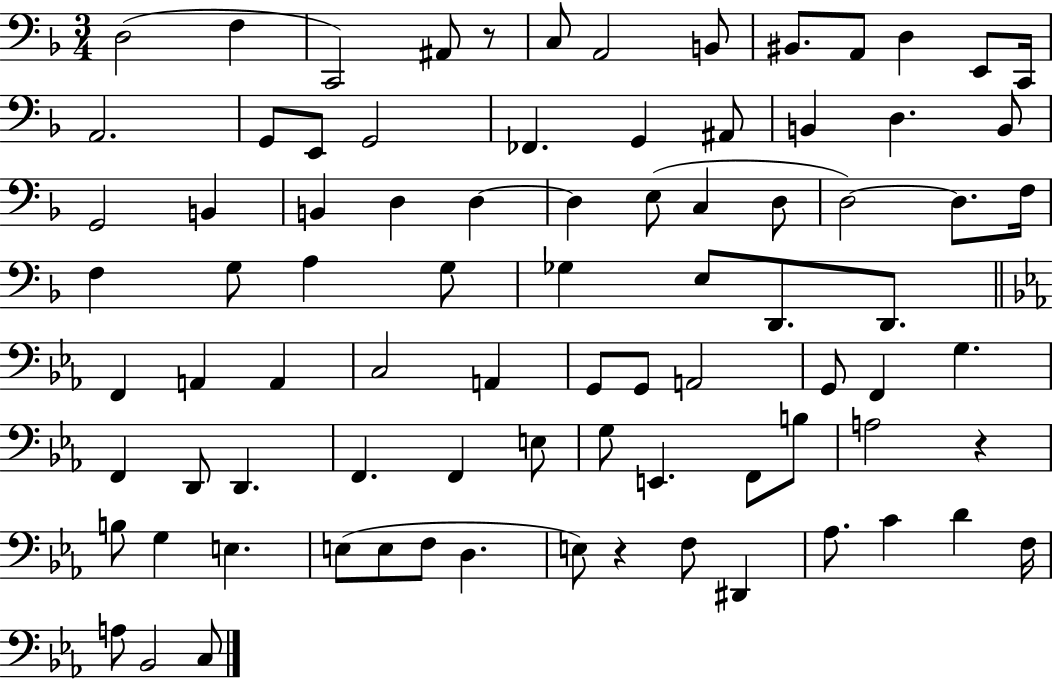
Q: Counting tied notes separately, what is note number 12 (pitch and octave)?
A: C2